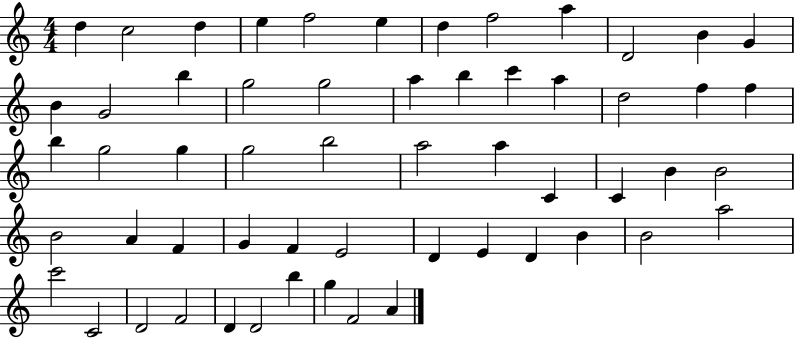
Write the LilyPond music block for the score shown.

{
  \clef treble
  \numericTimeSignature
  \time 4/4
  \key c \major
  d''4 c''2 d''4 | e''4 f''2 e''4 | d''4 f''2 a''4 | d'2 b'4 g'4 | \break b'4 g'2 b''4 | g''2 g''2 | a''4 b''4 c'''4 a''4 | d''2 f''4 f''4 | \break b''4 g''2 g''4 | g''2 b''2 | a''2 a''4 c'4 | c'4 b'4 b'2 | \break b'2 a'4 f'4 | g'4 f'4 e'2 | d'4 e'4 d'4 b'4 | b'2 a''2 | \break c'''2 c'2 | d'2 f'2 | d'4 d'2 b''4 | g''4 f'2 a'4 | \break \bar "|."
}